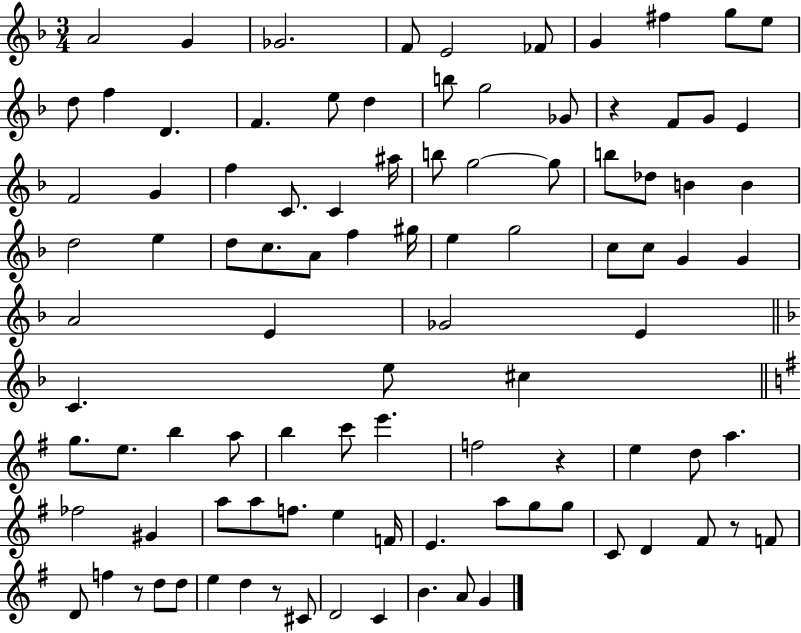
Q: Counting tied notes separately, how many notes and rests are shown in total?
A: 98